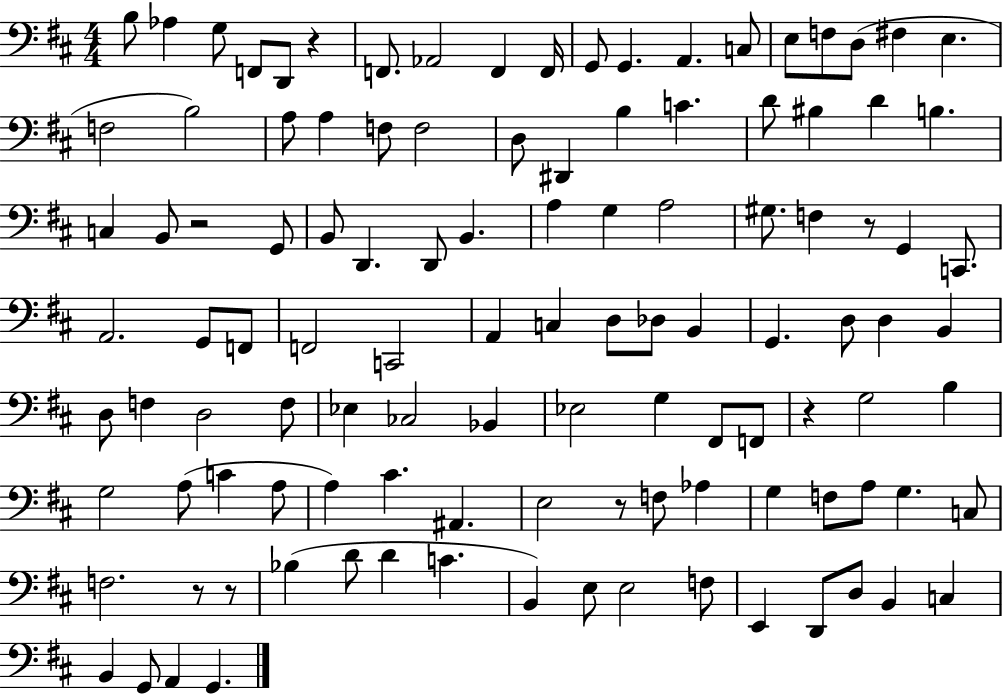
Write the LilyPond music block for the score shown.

{
  \clef bass
  \numericTimeSignature
  \time 4/4
  \key d \major
  b8 aes4 g8 f,8 d,8 r4 | f,8. aes,2 f,4 f,16 | g,8 g,4. a,4. c8 | e8 f8 d8( fis4 e4. | \break f2 b2) | a8 a4 f8 f2 | d8 dis,4 b4 c'4. | d'8 bis4 d'4 b4. | \break c4 b,8 r2 g,8 | b,8 d,4. d,8 b,4. | a4 g4 a2 | gis8. f4 r8 g,4 c,8. | \break a,2. g,8 f,8 | f,2 c,2 | a,4 c4 d8 des8 b,4 | g,4. d8 d4 b,4 | \break d8 f4 d2 f8 | ees4 ces2 bes,4 | ees2 g4 fis,8 f,8 | r4 g2 b4 | \break g2 a8( c'4 a8 | a4) cis'4. ais,4. | e2 r8 f8 aes4 | g4 f8 a8 g4. c8 | \break f2. r8 r8 | bes4( d'8 d'4 c'4. | b,4) e8 e2 f8 | e,4 d,8 d8 b,4 c4 | \break b,4 g,8 a,4 g,4. | \bar "|."
}